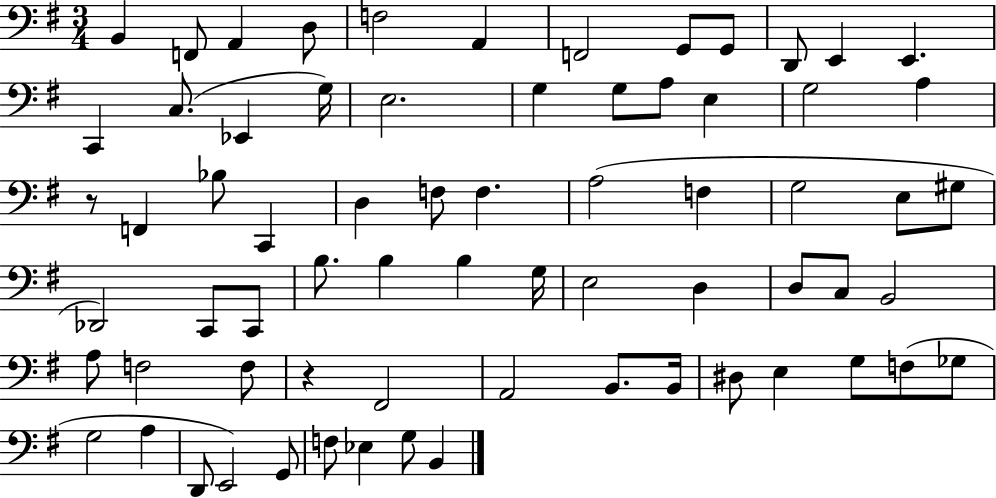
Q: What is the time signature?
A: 3/4